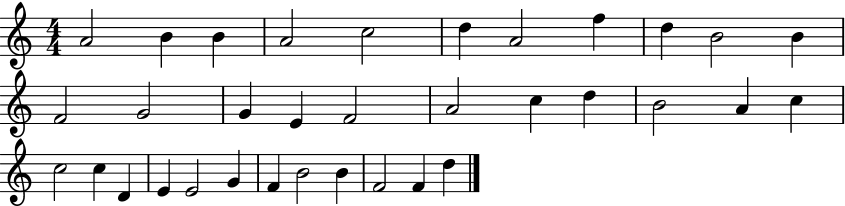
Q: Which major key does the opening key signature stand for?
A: C major